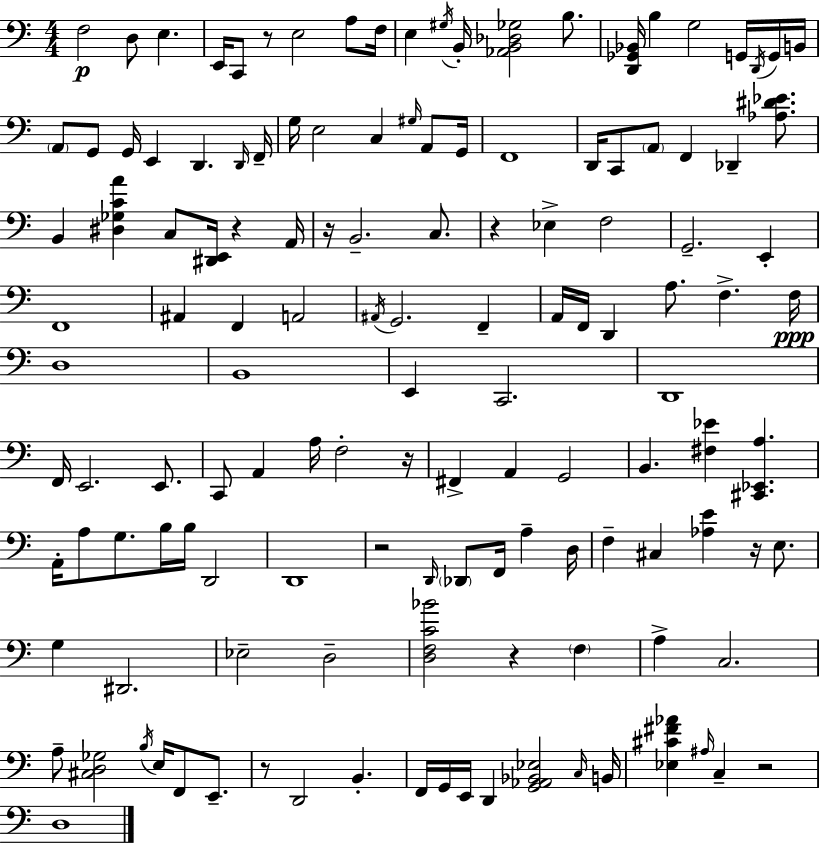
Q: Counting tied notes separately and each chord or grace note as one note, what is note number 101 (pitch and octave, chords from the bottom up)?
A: Eb3